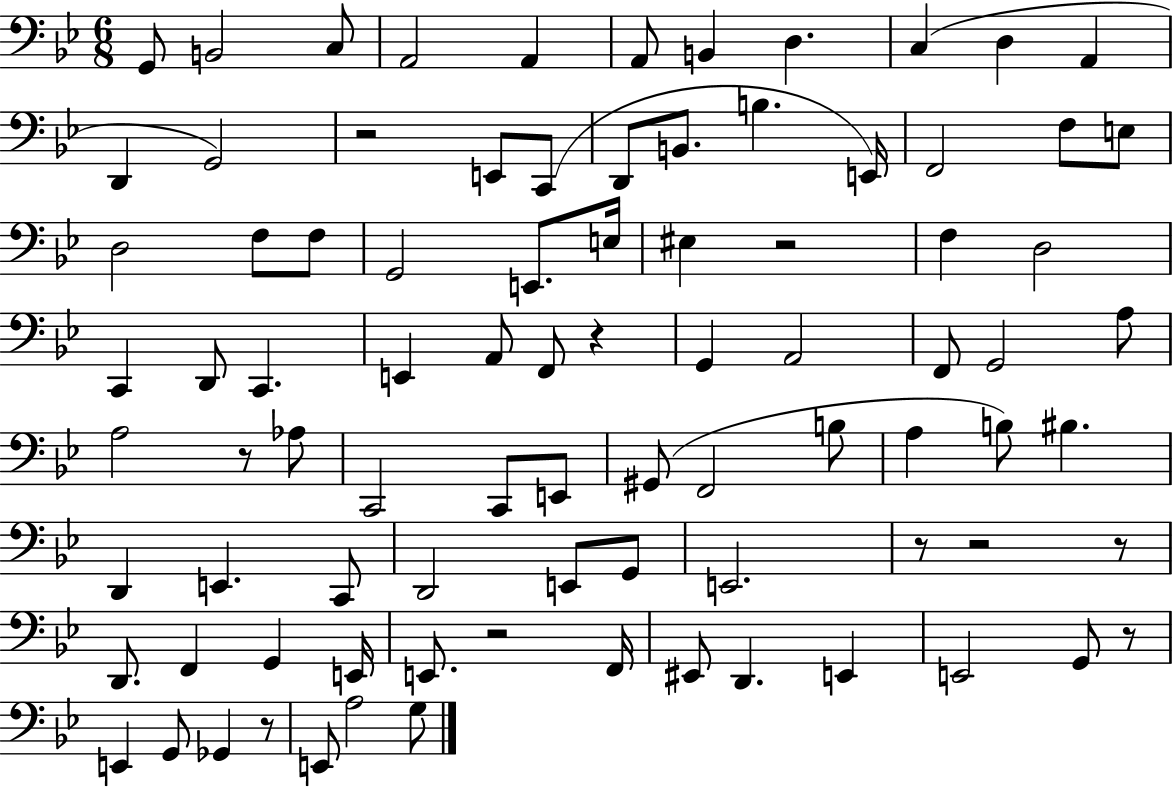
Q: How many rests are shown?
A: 10